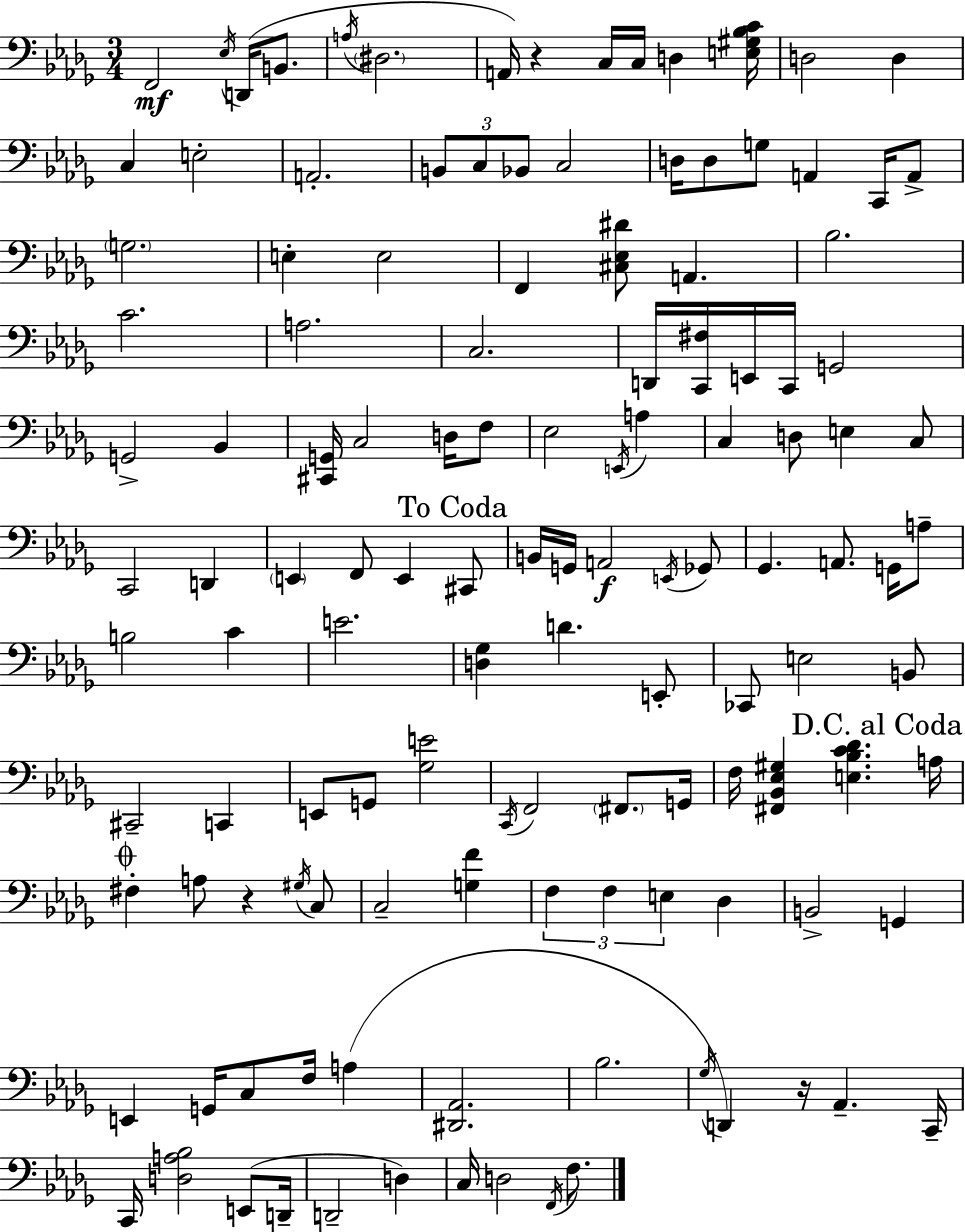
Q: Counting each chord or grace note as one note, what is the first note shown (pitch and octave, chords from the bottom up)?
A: F2